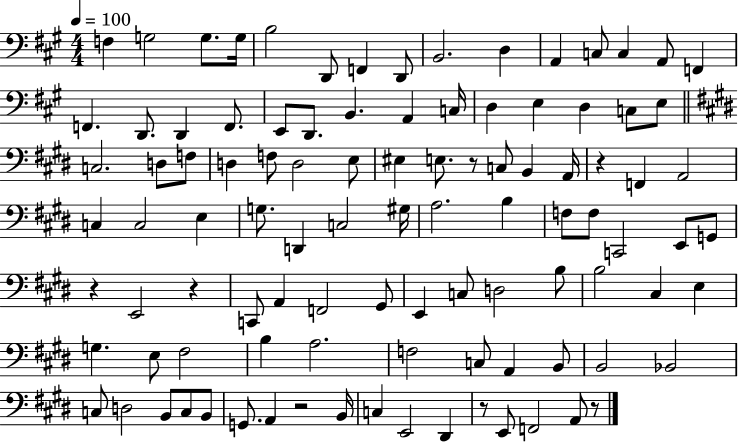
F3/q G3/h G3/e. G3/s B3/h D2/e F2/q D2/e B2/h. D3/q A2/q C3/e C3/q A2/e F2/q F2/q. D2/e. D2/q F2/e. E2/e D2/e. B2/q. A2/q C3/s D3/q E3/q D3/q C3/e E3/e C3/h. D3/e F3/e D3/q F3/e D3/h E3/e E#3/q E3/e. R/e C3/e B2/q A2/s R/q F2/q A2/h C3/q C3/h E3/q G3/e. D2/q C3/h G#3/s A3/h. B3/q F3/e F3/e C2/h E2/e G2/e R/q E2/h R/q C2/e A2/q F2/h G#2/e E2/q C3/e D3/h B3/e B3/h C#3/q E3/q G3/q. E3/e F#3/h B3/q A3/h. F3/h C3/e A2/q B2/e B2/h Bb2/h C3/e D3/h B2/e C3/e B2/e G2/e. A2/q R/h B2/s C3/q E2/h D#2/q R/e E2/e F2/h A2/e R/e